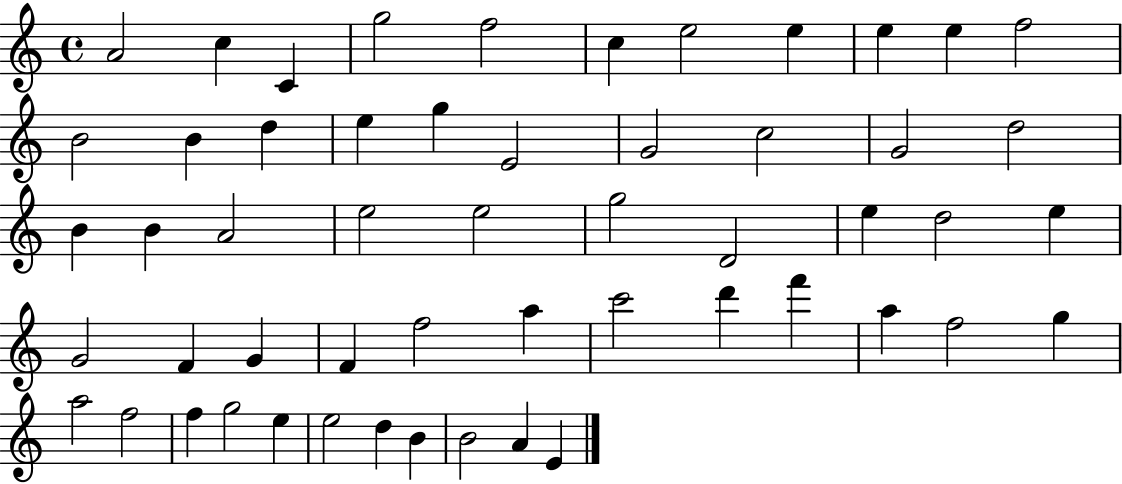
{
  \clef treble
  \time 4/4
  \defaultTimeSignature
  \key c \major
  a'2 c''4 c'4 | g''2 f''2 | c''4 e''2 e''4 | e''4 e''4 f''2 | \break b'2 b'4 d''4 | e''4 g''4 e'2 | g'2 c''2 | g'2 d''2 | \break b'4 b'4 a'2 | e''2 e''2 | g''2 d'2 | e''4 d''2 e''4 | \break g'2 f'4 g'4 | f'4 f''2 a''4 | c'''2 d'''4 f'''4 | a''4 f''2 g''4 | \break a''2 f''2 | f''4 g''2 e''4 | e''2 d''4 b'4 | b'2 a'4 e'4 | \break \bar "|."
}